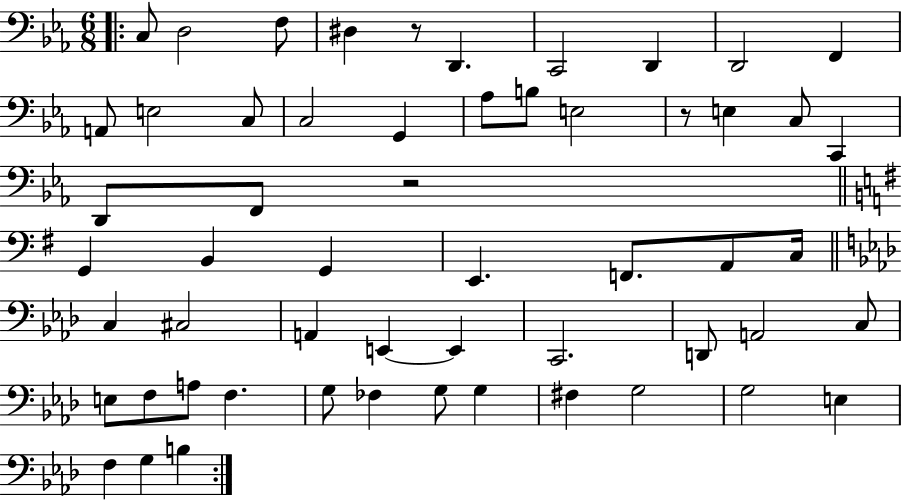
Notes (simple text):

C3/e D3/h F3/e D#3/q R/e D2/q. C2/h D2/q D2/h F2/q A2/e E3/h C3/e C3/h G2/q Ab3/e B3/e E3/h R/e E3/q C3/e C2/q D2/e F2/e R/h G2/q B2/q G2/q E2/q. F2/e. A2/e C3/s C3/q C#3/h A2/q E2/q E2/q C2/h. D2/e A2/h C3/e E3/e F3/e A3/e F3/q. G3/e Fb3/q G3/e G3/q F#3/q G3/h G3/h E3/q F3/q G3/q B3/q